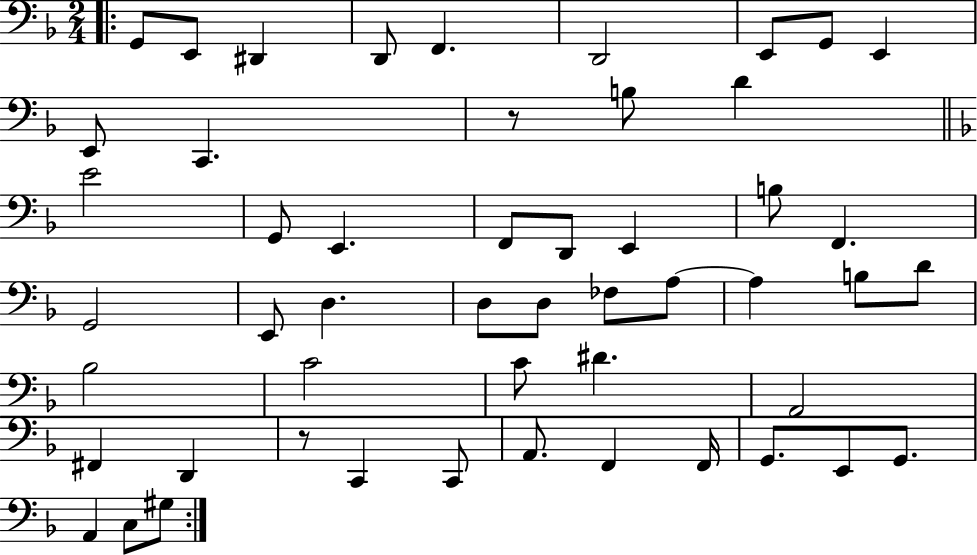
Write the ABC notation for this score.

X:1
T:
M:2/4
L:1/8
K:F clef=bass
|: G,, E,, ^D,,2 | D,, F,,3 | D,,4 | E,, G,, E,,2 |
E,, C,,3 | z =B, D2 ||
K:F clef=bass
E4 | G,, E,,3 | F,, D,, E,,2 | =B, F,,3 |
G,,4 | E,, D,3 | D, D, _F, A,- | A,2 =B, D |
B,4 | C4 | C ^D3 | A,,4 |
^F,,2 D,,2 | z C,,2 C,, | A,,3/2 F,,2 F,,/2 | G,,3/2 E,, G,,3/2 |
A,,2 C, ^G, :|